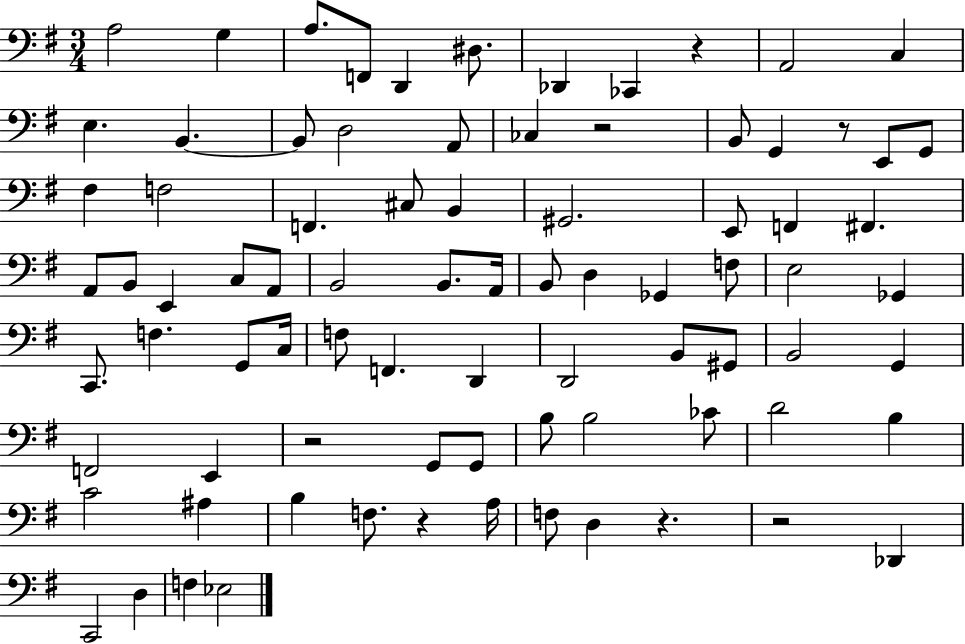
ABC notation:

X:1
T:
M:3/4
L:1/8
K:G clef=bass
A,4 G,2 | A,3/2 =F,, D,,2 ^D,3/2 | _D,,2 _C,,2 z2 | A,,4 C,2 |
E,3 B,,3- | B,, D,4 A,, | _C,2 z4 | B,, G,,2 z E,, G,, |
F,2 =F,4 | =F,,3 ^C, B,,2 | ^G,,6 | E,, =F,,2 ^F,,3 |
A,, B,, E,,2 C, A,, | B,,4 B,,3/2 A,,/2 | B,, D,2 _G,,2 =F, | E,4 _G,,2 |
C,,3/2 =F,3 G,, C,/2 | =F, =F,,3 D,,2 | D,,4 B,, ^G,, | B,,4 G,,2 |
=F,,4 E,,2 | z4 G,, G,, | B, B,4 _C | D4 B,2 |
C4 ^A,2 | B,2 =F,3/2 z2 A,/2 | =F, D,2 z3 | z4 _D,,2 |
C,,4 D,2 | =F,2 _E,4 |]